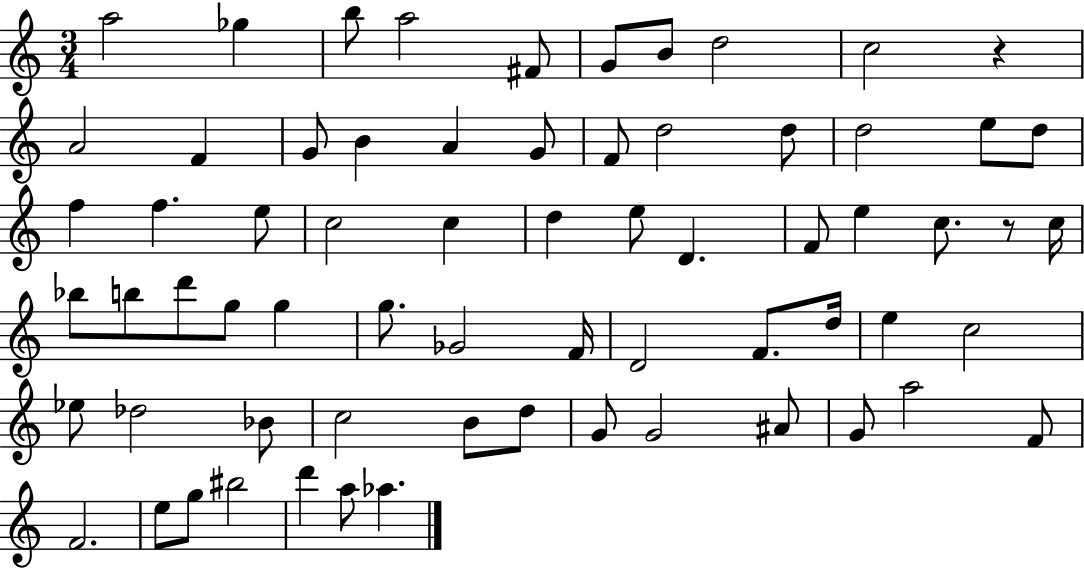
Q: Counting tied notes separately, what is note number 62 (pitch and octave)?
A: B#5